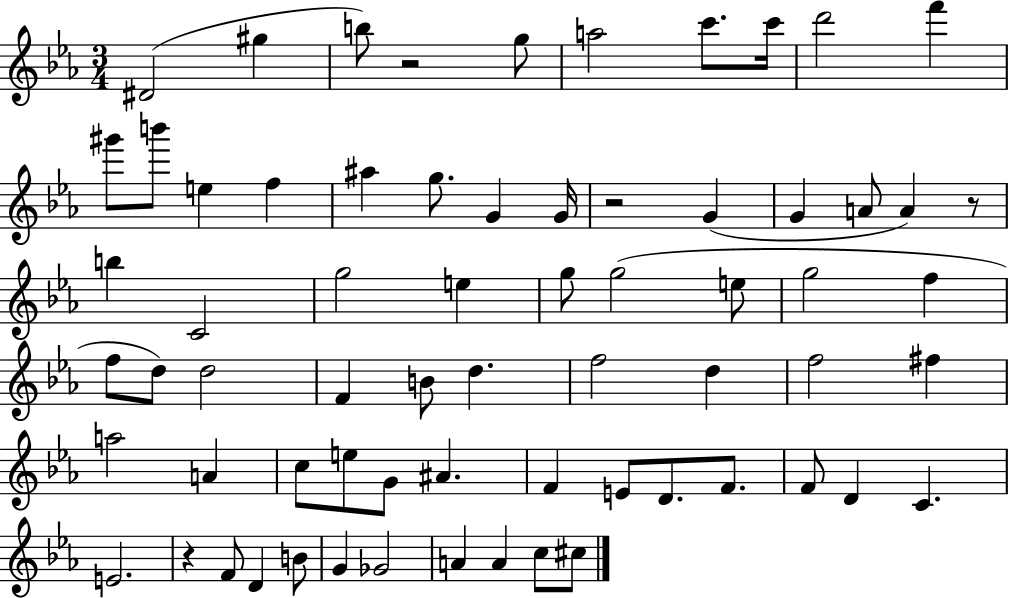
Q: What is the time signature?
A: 3/4